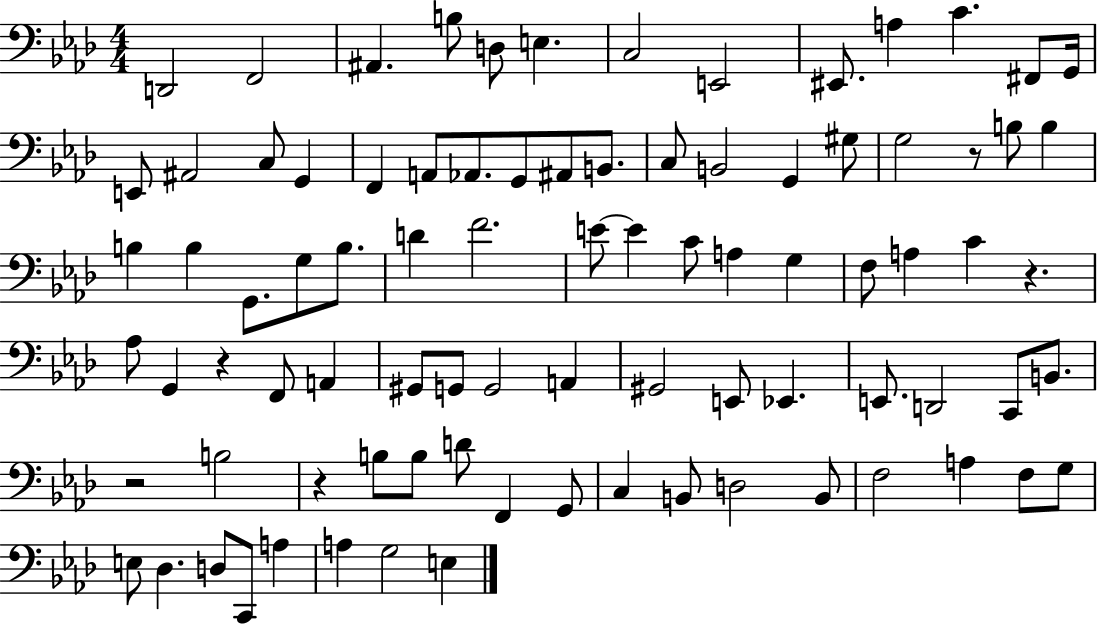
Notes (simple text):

D2/h F2/h A#2/q. B3/e D3/e E3/q. C3/h E2/h E#2/e. A3/q C4/q. F#2/e G2/s E2/e A#2/h C3/e G2/q F2/q A2/e Ab2/e. G2/e A#2/e B2/e. C3/e B2/h G2/q G#3/e G3/h R/e B3/e B3/q B3/q B3/q G2/e. G3/e B3/e. D4/q F4/h. E4/e E4/q C4/e A3/q G3/q F3/e A3/q C4/q R/q. Ab3/e G2/q R/q F2/e A2/q G#2/e G2/e G2/h A2/q G#2/h E2/e Eb2/q. E2/e. D2/h C2/e B2/e. R/h B3/h R/q B3/e B3/e D4/e F2/q G2/e C3/q B2/e D3/h B2/e F3/h A3/q F3/e G3/e E3/e Db3/q. D3/e C2/e A3/q A3/q G3/h E3/q